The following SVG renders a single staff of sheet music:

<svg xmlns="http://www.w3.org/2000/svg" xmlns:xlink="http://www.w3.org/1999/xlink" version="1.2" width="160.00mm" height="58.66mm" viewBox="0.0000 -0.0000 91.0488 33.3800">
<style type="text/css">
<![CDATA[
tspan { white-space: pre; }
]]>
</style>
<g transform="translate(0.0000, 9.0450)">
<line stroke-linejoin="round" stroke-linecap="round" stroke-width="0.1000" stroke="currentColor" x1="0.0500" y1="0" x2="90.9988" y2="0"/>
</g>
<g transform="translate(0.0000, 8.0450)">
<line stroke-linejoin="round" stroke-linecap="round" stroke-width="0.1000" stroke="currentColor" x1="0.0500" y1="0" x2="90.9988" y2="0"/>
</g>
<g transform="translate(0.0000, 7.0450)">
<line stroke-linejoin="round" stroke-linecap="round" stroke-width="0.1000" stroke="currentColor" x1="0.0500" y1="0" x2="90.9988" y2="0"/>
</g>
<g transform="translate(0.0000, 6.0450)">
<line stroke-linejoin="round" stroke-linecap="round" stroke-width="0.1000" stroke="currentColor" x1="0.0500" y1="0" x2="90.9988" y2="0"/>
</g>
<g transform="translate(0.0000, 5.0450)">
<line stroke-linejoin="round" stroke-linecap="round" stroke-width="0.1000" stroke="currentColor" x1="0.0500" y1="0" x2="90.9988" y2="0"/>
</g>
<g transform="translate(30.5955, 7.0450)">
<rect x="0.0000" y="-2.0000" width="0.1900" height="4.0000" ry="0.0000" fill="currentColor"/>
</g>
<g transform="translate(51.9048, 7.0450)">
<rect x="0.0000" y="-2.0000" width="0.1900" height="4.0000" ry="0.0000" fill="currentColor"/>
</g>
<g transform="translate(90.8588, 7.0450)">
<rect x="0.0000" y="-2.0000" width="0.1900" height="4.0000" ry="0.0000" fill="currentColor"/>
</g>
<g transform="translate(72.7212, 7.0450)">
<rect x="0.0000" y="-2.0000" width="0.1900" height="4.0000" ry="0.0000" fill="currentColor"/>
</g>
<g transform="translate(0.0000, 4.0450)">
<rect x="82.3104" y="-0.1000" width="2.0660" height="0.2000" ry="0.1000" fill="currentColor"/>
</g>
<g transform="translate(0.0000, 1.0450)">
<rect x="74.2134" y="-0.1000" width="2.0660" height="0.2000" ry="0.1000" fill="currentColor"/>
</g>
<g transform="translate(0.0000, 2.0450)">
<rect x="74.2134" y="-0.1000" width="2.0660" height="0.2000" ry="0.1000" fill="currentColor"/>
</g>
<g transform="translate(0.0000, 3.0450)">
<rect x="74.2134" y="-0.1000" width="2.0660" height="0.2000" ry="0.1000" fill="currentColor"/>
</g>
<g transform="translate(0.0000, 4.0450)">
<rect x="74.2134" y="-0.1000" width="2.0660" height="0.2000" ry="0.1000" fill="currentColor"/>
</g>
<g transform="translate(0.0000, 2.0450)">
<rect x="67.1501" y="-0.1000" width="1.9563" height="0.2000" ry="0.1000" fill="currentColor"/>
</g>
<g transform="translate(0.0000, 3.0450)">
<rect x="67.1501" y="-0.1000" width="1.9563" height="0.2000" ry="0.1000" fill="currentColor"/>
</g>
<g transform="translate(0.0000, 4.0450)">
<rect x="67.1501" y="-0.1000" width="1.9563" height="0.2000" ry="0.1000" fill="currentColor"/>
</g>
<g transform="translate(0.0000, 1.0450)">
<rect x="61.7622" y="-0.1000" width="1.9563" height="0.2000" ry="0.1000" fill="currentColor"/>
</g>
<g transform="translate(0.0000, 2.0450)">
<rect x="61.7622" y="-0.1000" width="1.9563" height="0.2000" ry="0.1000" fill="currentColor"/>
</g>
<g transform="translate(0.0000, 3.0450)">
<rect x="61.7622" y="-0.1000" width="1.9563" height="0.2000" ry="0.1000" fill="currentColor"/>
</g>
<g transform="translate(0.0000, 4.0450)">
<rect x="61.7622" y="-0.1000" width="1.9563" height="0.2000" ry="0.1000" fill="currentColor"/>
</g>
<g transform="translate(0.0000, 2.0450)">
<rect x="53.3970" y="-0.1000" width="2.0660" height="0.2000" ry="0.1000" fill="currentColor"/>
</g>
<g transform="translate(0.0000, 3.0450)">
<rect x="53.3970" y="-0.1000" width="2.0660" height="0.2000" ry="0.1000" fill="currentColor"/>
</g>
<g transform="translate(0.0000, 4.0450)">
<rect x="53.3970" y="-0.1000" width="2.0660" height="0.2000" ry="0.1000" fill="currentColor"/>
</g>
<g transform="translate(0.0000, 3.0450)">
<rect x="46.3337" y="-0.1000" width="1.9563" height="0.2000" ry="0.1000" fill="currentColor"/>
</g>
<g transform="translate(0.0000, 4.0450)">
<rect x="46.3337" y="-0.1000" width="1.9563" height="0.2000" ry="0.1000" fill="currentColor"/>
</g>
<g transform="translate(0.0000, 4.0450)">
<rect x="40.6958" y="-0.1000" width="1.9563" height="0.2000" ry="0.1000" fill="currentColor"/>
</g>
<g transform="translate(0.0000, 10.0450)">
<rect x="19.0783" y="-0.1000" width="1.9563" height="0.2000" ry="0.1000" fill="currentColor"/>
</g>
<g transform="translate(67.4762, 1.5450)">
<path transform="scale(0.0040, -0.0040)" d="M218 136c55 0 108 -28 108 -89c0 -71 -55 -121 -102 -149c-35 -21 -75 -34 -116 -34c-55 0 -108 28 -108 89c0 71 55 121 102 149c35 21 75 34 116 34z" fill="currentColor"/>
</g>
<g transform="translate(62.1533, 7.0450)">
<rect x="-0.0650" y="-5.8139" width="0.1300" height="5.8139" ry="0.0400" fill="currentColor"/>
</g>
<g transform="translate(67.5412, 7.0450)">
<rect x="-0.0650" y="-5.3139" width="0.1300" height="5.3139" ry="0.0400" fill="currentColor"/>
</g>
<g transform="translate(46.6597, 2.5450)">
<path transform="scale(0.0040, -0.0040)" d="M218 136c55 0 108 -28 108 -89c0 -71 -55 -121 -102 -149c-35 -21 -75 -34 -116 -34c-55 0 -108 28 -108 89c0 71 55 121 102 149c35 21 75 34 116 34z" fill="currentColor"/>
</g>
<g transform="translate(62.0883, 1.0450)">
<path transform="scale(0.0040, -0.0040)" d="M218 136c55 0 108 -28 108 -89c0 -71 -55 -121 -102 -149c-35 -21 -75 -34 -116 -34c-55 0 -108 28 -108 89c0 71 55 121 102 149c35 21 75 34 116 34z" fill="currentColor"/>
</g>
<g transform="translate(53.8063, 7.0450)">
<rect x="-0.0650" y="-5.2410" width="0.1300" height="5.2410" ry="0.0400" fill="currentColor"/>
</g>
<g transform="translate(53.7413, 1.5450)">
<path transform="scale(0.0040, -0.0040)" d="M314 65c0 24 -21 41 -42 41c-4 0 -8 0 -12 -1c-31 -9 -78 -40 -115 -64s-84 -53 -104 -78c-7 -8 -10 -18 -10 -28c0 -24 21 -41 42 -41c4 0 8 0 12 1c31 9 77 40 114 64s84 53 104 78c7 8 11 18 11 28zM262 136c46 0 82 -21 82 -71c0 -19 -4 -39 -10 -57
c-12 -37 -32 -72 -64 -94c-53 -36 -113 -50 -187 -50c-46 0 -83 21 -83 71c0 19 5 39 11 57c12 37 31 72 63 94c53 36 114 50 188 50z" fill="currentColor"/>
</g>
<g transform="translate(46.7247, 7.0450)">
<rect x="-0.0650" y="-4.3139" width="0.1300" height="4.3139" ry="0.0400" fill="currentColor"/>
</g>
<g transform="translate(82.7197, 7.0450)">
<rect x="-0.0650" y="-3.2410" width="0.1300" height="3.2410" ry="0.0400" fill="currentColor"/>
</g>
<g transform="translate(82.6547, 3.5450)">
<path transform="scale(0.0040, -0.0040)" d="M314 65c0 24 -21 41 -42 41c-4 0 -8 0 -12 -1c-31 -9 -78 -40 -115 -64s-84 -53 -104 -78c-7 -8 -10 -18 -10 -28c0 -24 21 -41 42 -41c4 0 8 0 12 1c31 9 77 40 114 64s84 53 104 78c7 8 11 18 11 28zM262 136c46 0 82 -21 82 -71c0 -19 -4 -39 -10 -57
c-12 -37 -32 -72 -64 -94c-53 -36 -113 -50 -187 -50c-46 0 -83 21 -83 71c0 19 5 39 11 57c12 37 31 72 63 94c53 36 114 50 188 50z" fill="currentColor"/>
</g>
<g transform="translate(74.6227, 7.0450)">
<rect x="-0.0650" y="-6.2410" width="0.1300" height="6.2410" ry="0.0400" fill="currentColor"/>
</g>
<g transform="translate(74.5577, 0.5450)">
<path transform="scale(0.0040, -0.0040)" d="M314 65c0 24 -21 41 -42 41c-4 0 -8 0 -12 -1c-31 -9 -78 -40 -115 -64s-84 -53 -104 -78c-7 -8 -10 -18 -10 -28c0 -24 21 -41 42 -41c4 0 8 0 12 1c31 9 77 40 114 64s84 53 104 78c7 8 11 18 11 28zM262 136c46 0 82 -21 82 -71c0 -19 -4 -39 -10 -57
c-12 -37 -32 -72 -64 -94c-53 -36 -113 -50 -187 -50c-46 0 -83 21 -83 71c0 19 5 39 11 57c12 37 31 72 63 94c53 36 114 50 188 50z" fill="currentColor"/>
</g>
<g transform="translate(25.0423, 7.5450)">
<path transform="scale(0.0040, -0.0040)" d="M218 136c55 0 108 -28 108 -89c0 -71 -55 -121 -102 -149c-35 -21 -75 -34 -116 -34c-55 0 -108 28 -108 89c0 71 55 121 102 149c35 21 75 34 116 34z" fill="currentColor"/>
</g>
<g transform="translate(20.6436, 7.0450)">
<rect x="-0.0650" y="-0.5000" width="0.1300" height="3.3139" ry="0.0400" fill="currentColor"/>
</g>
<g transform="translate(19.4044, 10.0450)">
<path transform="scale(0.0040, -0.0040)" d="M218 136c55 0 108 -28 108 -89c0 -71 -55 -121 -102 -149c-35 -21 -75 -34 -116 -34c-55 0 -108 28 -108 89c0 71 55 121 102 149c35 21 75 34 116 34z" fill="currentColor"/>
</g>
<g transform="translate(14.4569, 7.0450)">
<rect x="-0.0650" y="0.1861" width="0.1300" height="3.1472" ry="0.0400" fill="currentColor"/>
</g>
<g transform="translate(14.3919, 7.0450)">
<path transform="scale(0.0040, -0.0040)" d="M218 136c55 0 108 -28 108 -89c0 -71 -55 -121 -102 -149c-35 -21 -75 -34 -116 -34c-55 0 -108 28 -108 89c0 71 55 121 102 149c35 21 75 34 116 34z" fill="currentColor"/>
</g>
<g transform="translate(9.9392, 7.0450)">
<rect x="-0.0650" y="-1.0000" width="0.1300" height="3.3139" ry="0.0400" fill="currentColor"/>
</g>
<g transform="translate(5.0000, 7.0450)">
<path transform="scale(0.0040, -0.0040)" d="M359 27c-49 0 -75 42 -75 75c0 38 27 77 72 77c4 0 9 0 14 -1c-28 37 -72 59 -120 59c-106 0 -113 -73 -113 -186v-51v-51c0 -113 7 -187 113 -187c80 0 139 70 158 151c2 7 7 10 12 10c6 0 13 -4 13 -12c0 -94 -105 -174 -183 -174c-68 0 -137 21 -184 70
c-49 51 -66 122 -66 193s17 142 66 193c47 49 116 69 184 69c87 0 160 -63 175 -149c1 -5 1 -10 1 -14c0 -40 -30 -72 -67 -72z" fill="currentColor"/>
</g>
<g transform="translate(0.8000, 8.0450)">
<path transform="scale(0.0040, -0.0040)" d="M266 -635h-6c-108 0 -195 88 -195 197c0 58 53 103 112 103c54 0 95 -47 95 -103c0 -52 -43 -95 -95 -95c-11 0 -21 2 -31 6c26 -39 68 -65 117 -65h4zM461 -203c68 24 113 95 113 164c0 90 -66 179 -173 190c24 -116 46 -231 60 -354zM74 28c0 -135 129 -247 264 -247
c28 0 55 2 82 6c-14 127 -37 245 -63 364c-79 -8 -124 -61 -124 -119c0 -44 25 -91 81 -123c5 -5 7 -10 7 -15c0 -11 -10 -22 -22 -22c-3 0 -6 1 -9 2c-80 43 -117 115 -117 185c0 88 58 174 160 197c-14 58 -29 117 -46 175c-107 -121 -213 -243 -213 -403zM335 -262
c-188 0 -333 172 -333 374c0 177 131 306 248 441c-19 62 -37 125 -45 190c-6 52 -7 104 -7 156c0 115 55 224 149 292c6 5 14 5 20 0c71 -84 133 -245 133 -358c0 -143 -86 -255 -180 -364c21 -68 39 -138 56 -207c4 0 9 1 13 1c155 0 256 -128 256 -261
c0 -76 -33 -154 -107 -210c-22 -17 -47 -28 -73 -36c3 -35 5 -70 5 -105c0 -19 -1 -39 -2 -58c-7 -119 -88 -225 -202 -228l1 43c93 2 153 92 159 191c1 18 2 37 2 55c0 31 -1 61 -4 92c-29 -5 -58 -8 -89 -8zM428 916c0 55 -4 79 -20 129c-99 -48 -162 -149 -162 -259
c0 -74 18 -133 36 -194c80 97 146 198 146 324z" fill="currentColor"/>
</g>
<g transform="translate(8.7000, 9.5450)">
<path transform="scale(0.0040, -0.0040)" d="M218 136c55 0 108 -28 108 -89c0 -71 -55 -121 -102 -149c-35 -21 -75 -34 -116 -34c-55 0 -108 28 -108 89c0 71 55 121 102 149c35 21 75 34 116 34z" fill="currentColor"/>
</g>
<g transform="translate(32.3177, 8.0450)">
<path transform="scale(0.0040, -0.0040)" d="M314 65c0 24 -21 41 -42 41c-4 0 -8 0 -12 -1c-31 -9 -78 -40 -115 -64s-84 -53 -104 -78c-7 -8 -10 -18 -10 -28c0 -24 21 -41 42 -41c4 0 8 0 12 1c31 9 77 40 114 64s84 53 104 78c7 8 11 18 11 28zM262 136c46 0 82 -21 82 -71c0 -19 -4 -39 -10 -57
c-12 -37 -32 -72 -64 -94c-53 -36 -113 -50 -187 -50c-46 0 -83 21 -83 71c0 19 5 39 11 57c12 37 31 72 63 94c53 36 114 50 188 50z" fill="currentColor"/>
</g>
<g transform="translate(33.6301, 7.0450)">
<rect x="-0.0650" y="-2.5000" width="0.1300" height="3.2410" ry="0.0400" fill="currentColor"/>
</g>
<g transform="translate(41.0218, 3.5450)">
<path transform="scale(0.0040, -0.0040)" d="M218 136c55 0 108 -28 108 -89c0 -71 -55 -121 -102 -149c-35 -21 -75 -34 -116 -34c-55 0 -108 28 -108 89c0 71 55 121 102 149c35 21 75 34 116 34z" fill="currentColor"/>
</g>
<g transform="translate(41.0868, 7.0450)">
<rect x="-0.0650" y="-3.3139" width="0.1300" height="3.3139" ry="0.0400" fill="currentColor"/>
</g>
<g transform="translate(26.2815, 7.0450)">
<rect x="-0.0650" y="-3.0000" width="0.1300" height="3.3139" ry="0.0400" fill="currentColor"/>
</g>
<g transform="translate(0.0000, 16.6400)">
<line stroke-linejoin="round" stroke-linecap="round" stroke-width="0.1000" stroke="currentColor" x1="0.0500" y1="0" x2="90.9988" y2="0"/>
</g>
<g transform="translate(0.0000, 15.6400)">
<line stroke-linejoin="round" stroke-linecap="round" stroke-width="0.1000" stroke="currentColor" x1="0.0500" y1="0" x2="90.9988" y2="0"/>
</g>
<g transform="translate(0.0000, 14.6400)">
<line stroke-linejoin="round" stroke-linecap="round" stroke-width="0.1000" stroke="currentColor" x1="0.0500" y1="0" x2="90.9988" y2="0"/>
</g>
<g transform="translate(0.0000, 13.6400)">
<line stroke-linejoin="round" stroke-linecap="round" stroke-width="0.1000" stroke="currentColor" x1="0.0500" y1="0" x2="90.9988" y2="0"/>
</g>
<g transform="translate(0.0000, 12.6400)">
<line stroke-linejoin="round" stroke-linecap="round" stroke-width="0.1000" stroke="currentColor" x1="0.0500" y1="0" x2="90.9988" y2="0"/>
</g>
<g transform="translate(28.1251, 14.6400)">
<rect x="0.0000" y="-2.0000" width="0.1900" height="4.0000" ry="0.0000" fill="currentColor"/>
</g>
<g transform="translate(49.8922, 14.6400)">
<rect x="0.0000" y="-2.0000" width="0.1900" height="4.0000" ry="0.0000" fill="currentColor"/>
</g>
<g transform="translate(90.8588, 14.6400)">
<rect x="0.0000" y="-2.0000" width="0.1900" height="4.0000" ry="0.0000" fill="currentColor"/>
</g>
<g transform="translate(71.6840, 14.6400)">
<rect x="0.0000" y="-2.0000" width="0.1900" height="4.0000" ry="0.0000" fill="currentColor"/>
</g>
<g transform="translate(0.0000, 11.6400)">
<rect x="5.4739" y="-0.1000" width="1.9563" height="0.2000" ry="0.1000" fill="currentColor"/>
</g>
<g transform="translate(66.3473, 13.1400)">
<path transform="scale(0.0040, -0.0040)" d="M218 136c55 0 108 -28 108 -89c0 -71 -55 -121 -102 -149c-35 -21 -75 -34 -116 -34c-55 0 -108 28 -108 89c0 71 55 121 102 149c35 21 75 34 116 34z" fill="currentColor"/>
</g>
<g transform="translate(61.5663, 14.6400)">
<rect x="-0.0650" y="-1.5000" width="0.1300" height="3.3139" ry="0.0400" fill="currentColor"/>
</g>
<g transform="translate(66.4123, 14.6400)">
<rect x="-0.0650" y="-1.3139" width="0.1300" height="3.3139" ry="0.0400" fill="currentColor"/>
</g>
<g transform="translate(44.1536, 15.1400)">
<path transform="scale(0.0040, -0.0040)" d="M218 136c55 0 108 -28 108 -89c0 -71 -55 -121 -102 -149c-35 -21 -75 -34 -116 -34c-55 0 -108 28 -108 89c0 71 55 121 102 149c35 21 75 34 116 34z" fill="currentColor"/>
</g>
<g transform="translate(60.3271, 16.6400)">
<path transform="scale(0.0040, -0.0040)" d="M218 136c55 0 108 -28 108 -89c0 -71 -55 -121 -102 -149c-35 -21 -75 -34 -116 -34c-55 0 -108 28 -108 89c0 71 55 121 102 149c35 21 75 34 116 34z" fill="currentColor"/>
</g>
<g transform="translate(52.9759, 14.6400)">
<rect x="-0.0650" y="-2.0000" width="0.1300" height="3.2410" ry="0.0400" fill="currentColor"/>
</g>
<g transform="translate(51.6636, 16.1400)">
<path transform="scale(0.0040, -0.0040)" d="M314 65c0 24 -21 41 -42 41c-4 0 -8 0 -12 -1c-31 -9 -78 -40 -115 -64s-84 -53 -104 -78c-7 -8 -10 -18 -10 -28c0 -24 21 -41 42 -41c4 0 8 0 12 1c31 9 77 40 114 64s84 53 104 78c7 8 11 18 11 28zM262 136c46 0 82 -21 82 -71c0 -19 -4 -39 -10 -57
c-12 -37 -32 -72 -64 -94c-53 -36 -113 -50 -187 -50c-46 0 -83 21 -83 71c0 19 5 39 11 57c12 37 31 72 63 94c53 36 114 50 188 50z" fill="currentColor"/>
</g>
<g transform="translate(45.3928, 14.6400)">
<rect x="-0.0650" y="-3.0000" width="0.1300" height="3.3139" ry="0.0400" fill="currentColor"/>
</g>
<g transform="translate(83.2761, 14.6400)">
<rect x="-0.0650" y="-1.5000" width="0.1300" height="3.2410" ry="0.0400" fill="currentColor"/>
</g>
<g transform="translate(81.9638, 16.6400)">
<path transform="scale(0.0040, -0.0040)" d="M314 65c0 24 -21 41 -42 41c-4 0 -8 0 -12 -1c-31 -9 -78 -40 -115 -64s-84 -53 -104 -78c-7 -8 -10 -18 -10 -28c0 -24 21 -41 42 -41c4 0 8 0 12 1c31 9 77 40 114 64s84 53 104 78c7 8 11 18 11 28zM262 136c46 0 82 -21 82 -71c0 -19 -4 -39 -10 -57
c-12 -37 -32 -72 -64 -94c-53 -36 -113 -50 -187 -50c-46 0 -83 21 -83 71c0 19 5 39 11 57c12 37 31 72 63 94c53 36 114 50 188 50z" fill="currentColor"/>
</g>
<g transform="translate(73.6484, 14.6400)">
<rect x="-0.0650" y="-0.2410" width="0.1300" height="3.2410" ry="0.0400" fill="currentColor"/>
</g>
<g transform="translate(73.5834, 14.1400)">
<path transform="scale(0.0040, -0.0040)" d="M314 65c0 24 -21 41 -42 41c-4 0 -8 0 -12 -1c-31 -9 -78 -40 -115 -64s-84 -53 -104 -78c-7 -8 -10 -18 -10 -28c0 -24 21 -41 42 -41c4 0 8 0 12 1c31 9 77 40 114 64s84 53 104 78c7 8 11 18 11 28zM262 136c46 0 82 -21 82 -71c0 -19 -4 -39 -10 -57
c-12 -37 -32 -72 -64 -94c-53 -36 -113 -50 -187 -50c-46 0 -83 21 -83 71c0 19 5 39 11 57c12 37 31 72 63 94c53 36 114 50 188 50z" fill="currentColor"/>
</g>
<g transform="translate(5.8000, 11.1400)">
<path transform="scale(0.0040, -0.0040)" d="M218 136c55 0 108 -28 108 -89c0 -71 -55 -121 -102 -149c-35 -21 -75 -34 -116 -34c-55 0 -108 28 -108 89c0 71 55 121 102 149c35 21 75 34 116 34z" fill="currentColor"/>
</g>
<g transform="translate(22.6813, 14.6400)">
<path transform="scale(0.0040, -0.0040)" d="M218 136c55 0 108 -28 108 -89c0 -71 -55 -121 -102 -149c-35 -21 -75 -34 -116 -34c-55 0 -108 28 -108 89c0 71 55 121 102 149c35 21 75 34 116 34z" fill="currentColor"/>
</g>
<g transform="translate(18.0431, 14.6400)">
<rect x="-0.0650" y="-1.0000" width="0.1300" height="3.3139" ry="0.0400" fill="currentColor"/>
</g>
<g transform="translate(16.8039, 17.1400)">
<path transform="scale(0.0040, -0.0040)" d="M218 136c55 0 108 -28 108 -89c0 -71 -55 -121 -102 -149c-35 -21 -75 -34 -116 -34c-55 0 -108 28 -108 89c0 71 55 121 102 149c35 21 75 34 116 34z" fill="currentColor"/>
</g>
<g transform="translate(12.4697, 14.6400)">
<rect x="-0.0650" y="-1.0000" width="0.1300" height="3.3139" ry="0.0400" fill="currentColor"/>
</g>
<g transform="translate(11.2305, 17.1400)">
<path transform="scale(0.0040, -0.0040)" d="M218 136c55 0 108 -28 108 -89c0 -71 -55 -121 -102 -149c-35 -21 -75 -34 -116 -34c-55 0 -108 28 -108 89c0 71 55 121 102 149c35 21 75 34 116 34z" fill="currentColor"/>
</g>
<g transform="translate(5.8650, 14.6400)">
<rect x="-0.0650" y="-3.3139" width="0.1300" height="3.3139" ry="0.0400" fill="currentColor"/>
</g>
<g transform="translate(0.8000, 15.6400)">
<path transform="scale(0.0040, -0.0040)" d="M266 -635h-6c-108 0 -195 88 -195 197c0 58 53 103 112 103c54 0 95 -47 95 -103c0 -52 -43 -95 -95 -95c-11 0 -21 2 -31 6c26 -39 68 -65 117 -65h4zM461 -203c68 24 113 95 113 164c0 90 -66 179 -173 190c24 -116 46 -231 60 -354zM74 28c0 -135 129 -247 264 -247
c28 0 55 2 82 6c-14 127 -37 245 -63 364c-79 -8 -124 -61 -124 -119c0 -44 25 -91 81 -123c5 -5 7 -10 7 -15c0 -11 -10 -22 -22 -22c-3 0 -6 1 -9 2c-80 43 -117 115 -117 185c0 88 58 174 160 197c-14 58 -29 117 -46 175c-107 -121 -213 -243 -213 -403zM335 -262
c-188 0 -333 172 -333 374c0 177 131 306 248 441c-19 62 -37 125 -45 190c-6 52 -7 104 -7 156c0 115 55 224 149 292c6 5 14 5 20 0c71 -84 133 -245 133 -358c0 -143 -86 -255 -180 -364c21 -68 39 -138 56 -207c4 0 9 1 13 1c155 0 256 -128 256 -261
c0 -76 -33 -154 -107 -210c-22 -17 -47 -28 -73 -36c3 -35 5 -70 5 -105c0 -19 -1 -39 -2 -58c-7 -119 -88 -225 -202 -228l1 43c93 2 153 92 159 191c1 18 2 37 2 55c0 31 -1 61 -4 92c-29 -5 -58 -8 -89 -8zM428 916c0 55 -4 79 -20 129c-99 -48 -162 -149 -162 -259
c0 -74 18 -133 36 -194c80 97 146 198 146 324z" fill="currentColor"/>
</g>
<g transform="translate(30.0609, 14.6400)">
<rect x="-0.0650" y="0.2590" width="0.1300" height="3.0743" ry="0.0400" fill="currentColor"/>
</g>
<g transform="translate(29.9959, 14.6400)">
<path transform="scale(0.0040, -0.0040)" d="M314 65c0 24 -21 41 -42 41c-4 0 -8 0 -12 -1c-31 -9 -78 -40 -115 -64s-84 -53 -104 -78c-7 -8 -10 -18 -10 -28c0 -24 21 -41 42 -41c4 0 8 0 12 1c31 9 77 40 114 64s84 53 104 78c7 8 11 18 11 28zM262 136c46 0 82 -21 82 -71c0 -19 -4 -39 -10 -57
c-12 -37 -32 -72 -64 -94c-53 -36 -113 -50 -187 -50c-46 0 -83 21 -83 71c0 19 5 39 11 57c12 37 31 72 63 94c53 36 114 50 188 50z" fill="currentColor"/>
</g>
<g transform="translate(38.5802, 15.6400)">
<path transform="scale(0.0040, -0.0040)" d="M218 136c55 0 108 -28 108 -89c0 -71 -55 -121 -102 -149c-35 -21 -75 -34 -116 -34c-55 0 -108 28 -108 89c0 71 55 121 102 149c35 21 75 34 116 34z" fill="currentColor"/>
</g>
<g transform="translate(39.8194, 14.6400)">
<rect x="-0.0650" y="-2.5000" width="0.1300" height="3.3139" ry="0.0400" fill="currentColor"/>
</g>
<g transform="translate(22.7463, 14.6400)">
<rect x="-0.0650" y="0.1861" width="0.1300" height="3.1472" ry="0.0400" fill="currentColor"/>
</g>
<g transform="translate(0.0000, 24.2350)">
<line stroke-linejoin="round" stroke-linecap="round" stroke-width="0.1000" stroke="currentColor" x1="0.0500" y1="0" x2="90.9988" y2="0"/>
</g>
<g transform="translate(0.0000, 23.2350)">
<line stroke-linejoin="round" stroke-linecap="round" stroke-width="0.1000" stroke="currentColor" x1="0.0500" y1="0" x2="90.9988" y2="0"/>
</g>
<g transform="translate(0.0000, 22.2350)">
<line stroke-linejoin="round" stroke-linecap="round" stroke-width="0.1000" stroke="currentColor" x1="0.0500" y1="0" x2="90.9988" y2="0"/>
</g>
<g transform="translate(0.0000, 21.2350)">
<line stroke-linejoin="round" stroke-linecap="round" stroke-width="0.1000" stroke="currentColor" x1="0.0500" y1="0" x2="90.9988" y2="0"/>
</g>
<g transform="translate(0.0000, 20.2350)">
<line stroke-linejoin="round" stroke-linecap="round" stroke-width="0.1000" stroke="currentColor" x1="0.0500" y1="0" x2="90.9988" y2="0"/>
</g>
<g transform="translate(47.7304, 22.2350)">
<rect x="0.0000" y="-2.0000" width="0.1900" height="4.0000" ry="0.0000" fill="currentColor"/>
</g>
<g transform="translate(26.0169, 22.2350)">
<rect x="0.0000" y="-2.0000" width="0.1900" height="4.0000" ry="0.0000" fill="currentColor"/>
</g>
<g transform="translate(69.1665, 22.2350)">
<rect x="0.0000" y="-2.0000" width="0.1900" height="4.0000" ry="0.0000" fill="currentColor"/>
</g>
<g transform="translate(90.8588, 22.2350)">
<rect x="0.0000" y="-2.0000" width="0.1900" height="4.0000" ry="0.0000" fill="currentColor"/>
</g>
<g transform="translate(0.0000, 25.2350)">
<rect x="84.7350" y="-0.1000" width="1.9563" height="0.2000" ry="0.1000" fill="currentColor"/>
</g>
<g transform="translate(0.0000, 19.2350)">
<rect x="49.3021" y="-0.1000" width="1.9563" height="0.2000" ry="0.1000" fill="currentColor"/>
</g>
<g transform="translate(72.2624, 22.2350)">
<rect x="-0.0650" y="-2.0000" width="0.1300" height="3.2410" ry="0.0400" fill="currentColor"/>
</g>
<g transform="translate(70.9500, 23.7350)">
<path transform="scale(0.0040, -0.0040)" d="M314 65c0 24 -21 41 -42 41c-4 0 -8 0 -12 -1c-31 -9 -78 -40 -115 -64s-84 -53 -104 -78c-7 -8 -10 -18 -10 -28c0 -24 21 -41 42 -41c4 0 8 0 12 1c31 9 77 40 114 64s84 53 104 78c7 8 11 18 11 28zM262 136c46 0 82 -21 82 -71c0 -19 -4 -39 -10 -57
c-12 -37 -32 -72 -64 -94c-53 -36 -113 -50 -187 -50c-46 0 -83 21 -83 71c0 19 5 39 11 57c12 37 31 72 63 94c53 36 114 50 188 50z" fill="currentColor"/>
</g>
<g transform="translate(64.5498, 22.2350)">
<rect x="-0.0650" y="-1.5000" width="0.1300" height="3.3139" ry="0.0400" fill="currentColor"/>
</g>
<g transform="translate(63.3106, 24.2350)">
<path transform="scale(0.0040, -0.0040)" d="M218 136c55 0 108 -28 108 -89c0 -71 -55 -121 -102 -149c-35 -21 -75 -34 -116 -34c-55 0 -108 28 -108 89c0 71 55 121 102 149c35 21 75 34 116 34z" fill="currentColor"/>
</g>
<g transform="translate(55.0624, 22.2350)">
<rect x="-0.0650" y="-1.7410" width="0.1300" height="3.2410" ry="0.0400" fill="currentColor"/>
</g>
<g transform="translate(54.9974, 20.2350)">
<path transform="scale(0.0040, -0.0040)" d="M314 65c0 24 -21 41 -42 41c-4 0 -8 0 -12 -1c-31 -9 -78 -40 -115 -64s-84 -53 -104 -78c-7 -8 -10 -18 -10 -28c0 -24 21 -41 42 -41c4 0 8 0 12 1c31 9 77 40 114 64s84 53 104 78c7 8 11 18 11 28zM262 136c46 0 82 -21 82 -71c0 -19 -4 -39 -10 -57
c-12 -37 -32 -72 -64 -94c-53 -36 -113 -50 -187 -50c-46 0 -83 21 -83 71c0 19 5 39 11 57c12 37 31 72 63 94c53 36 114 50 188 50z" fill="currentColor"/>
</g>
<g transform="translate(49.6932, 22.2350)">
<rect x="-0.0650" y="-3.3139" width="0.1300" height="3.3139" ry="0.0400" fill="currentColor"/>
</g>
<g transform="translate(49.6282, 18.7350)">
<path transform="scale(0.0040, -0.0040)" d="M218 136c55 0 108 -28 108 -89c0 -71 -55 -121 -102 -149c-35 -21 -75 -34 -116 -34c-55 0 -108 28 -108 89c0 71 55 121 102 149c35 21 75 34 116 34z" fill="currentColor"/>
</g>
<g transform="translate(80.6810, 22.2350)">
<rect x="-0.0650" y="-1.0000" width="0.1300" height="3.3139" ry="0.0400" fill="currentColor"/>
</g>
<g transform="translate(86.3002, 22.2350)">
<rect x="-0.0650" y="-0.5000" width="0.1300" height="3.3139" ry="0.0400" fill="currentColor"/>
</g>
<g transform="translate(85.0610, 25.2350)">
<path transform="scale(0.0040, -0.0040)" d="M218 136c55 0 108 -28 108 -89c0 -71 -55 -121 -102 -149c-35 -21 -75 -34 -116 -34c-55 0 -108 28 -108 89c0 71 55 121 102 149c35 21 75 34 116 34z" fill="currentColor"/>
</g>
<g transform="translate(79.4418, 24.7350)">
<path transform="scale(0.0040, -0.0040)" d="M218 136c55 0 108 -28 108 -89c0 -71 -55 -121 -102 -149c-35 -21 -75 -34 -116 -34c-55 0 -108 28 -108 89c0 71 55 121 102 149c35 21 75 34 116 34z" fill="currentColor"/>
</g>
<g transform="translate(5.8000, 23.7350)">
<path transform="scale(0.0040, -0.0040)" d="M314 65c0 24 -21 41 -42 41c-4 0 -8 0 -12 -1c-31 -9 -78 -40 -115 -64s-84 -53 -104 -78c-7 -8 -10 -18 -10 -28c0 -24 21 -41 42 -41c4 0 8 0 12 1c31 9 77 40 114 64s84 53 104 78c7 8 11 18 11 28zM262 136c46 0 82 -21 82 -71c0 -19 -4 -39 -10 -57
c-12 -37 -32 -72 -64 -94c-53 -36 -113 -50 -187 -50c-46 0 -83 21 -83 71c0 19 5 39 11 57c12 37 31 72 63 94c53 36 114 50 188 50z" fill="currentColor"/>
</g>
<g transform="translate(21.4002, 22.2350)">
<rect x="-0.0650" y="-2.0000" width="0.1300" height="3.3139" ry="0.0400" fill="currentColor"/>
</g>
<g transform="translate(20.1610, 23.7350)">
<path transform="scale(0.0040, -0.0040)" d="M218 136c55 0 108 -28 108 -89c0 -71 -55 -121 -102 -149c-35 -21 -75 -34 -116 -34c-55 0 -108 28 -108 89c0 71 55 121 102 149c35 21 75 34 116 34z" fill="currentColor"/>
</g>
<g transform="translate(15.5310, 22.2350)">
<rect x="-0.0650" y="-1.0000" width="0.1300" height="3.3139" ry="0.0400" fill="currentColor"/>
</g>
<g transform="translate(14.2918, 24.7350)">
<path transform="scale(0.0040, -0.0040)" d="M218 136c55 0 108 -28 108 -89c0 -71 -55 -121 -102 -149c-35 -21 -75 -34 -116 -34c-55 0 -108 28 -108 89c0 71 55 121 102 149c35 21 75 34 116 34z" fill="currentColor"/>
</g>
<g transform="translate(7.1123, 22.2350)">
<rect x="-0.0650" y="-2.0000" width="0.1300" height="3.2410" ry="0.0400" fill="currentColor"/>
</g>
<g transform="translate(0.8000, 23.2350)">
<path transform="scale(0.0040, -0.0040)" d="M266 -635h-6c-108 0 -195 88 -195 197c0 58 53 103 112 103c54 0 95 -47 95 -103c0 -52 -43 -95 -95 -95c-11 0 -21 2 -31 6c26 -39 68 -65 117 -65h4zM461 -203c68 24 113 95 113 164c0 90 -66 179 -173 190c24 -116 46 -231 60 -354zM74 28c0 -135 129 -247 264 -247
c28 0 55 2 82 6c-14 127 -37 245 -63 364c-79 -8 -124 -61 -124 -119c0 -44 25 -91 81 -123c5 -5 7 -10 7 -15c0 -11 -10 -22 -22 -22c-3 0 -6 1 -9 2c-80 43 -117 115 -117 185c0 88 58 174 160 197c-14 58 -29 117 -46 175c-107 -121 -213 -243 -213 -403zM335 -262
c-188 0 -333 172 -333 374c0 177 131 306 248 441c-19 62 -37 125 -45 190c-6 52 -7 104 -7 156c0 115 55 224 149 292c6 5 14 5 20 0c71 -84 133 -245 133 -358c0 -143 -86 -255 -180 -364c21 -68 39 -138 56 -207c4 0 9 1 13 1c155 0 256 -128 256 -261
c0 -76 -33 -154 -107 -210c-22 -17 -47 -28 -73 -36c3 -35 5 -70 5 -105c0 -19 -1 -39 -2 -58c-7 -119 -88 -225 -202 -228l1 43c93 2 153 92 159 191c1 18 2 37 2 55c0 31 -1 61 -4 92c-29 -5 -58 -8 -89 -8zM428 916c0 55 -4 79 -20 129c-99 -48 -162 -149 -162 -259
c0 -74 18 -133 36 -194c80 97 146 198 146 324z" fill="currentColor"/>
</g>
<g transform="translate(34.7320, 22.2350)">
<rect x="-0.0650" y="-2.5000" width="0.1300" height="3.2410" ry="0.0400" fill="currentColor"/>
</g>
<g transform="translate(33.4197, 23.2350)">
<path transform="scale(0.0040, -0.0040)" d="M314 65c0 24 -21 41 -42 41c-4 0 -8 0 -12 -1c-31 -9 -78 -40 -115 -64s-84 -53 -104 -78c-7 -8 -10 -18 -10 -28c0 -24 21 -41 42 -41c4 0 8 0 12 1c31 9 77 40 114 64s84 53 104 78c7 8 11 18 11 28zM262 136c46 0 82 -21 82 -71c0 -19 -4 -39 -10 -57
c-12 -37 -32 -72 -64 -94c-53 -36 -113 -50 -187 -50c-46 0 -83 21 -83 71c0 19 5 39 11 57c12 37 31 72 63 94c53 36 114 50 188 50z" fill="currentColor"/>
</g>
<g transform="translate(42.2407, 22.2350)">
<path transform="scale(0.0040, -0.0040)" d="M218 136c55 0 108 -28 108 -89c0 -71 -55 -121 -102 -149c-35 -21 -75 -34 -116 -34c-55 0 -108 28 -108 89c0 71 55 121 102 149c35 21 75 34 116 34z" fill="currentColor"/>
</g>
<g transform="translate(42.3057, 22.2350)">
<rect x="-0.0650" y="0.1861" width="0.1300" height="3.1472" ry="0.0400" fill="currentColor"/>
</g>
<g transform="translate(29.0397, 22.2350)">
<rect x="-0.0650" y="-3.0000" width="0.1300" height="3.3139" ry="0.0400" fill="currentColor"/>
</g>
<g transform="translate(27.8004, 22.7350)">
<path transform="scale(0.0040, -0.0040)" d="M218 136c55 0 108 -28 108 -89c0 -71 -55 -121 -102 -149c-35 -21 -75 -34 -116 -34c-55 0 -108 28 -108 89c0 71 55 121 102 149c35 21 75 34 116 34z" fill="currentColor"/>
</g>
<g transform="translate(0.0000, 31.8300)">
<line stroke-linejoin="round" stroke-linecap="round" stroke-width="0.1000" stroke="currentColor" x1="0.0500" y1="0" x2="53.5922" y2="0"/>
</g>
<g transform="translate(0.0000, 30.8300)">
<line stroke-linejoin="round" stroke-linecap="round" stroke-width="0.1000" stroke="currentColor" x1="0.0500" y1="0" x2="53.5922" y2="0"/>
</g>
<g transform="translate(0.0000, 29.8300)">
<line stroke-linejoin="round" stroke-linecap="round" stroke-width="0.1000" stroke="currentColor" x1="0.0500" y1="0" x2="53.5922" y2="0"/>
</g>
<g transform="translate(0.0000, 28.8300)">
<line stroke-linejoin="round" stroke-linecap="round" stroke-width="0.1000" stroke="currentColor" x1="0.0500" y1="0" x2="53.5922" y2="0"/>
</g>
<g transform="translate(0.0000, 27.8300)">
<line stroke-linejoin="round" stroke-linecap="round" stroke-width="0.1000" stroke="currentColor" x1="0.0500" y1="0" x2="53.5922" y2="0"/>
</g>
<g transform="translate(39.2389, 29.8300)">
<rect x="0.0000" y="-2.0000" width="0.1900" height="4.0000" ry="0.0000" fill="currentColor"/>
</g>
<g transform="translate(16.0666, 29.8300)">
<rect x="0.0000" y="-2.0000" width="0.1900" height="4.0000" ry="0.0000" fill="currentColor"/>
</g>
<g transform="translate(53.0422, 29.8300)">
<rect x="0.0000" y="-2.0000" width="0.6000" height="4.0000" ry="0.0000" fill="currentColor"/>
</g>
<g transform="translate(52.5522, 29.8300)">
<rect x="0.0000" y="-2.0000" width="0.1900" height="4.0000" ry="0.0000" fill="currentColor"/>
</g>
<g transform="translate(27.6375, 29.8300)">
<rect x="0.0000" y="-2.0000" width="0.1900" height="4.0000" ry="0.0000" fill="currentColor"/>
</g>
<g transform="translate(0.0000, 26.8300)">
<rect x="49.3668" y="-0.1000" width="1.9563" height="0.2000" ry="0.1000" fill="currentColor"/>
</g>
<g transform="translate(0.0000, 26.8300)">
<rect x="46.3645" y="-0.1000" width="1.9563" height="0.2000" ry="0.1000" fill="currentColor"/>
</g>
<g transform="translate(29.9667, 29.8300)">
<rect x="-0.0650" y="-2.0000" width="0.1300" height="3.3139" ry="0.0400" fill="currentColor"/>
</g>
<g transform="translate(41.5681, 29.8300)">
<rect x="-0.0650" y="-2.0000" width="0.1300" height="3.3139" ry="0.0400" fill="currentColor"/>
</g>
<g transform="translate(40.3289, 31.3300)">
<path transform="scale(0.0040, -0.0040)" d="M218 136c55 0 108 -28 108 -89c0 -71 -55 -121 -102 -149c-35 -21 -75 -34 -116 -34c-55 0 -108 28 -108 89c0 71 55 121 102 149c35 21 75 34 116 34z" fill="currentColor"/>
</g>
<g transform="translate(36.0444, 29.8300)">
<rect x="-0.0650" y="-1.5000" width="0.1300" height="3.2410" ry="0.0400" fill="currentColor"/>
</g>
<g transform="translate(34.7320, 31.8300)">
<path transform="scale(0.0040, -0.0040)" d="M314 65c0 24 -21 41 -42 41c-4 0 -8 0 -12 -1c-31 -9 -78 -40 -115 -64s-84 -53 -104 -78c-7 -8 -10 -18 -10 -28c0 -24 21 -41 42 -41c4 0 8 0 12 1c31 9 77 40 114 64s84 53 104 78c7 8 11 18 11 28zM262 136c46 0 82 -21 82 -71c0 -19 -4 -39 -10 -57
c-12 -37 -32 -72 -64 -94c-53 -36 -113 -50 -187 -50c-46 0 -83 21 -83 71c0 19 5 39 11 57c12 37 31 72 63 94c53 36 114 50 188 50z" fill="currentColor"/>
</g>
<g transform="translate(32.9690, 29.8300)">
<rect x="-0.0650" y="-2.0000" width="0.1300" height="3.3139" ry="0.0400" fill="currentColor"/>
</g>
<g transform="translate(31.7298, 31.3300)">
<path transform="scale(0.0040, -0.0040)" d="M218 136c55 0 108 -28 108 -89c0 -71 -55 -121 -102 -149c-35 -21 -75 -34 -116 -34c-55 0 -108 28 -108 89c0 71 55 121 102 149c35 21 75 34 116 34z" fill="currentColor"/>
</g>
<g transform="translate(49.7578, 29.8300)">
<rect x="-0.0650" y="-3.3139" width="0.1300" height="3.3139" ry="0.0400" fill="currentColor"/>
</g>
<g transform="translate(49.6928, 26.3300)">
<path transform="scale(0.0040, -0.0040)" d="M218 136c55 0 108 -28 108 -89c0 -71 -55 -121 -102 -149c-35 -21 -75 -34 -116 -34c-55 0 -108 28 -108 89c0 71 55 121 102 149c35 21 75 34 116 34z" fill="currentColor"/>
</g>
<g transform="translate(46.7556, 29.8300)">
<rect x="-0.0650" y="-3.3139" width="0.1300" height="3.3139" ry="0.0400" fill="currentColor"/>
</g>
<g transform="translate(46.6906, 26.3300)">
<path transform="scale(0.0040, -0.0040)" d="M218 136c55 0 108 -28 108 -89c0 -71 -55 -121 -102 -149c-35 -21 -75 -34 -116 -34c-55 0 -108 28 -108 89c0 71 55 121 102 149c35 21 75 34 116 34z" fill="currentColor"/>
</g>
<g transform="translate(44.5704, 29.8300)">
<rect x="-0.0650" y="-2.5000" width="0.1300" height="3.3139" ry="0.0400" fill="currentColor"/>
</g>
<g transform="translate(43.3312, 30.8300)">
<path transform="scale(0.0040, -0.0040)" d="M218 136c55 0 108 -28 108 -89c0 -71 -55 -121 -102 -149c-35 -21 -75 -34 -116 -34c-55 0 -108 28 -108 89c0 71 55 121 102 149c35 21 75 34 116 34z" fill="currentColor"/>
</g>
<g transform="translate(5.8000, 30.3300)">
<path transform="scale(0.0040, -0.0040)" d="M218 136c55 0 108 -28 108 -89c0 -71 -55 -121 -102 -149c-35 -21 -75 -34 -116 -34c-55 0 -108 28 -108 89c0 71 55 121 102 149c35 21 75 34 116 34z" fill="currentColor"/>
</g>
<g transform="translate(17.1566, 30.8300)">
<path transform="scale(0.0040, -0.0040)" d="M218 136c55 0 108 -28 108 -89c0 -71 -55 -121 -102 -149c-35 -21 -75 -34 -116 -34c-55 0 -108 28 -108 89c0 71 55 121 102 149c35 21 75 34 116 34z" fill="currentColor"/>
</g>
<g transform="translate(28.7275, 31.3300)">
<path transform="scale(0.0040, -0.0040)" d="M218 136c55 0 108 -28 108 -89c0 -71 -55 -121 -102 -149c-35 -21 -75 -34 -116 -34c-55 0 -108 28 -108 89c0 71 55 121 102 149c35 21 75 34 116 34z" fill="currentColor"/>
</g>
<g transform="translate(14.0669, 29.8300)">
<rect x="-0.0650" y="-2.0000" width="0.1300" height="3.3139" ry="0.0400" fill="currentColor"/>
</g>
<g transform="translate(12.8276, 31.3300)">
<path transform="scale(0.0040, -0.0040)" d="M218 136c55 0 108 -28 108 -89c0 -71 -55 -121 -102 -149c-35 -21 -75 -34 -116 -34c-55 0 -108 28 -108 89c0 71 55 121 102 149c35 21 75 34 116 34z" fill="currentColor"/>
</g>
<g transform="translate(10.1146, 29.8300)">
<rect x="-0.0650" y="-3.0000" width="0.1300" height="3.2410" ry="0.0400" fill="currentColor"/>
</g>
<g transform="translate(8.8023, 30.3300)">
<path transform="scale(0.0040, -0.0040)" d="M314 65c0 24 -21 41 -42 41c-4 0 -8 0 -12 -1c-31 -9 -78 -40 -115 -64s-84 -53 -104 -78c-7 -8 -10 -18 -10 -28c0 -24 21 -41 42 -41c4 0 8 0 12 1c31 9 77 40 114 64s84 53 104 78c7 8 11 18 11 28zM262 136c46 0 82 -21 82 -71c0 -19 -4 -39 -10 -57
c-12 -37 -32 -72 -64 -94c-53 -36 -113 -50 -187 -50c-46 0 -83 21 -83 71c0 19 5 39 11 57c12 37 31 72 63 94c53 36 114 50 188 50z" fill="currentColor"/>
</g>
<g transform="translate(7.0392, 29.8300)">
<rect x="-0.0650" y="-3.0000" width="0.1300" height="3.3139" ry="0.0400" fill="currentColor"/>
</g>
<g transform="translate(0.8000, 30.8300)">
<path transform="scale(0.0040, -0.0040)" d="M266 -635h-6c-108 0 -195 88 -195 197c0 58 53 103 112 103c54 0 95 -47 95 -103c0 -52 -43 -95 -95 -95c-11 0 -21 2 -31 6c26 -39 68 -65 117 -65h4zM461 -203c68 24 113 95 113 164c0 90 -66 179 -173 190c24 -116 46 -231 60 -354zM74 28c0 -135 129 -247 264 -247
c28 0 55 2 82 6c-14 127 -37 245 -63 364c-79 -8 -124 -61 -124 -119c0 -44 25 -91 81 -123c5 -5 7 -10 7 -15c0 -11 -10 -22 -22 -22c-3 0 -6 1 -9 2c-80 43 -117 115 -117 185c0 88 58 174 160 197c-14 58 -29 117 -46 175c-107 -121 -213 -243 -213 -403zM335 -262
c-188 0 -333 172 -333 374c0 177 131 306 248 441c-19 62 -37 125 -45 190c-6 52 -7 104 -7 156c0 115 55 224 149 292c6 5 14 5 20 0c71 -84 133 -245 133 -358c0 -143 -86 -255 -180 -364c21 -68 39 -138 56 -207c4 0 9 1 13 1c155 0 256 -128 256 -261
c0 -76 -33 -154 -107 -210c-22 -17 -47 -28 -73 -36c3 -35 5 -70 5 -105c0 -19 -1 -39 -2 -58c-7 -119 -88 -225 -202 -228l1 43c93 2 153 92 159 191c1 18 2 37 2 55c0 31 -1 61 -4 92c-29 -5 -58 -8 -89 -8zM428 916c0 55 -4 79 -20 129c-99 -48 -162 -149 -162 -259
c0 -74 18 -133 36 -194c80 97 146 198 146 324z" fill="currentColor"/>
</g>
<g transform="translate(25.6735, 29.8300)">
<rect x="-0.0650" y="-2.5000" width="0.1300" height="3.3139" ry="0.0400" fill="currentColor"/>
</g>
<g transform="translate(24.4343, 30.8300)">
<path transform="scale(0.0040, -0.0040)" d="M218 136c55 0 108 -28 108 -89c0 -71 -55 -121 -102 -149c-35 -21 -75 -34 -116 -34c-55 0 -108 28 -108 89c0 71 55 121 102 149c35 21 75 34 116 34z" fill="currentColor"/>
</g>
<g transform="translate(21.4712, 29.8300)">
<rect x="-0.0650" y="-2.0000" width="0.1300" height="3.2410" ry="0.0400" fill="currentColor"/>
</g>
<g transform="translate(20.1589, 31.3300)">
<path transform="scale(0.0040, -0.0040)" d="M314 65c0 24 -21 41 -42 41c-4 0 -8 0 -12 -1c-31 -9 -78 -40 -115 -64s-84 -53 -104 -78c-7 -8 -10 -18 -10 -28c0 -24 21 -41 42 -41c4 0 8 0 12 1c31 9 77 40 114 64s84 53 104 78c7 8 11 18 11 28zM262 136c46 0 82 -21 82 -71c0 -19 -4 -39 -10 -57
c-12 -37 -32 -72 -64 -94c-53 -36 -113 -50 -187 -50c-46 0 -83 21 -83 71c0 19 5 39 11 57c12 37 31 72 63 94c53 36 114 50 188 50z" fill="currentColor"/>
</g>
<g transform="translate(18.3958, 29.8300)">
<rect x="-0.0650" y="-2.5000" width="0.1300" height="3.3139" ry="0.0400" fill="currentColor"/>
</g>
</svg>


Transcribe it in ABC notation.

X:1
T:
M:C
L:1/8
K:C
D2 B2 C2 A2 | G4 b2 d'2 | f'4 g'2 f'2 | a'4 b4 |
b2 D2 D2 B2 | B4 G2 A2 | F4 E2 e2 | c4 E4 |
F4 D2 F2 | A2 G4 B2 | b2 f4 E2 | F4 D2 C2 |
A2 A4 F2 | G2 F4 G2 | F2 F2 E4 | F2 G2 b2 b2 |]